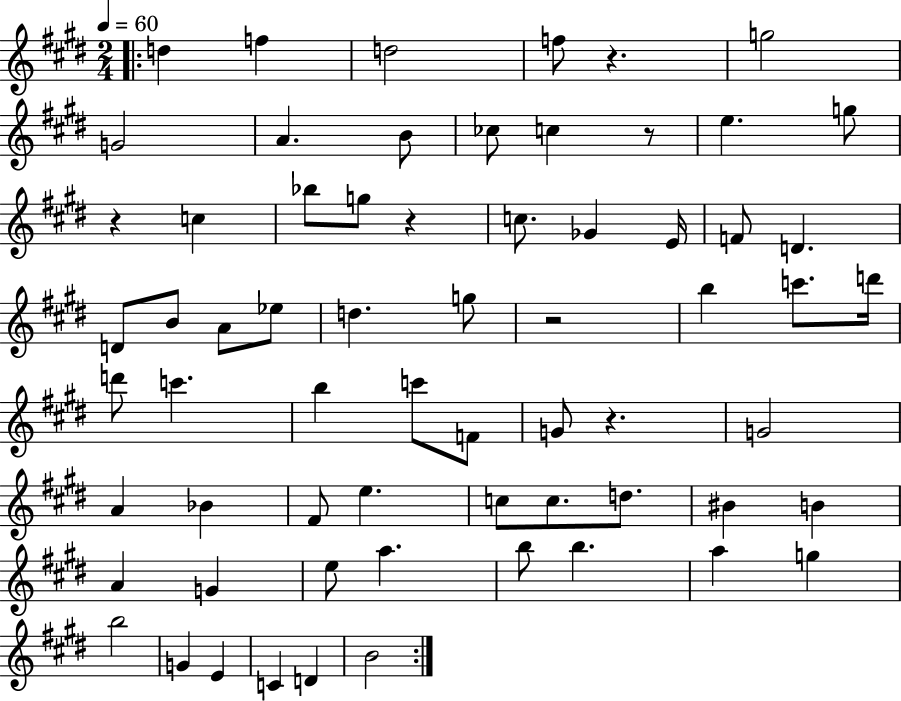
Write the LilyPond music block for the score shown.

{
  \clef treble
  \numericTimeSignature
  \time 2/4
  \key e \major
  \tempo 4 = 60
  \repeat volta 2 { \bar ".|:" d''4 f''4 | d''2 | f''8 r4. | g''2 | \break g'2 | a'4. b'8 | ces''8 c''4 r8 | e''4. g''8 | \break r4 c''4 | bes''8 g''8 r4 | c''8. ges'4 e'16 | f'8 d'4. | \break d'8 b'8 a'8 ees''8 | d''4. g''8 | r2 | b''4 c'''8. d'''16 | \break d'''8 c'''4. | b''4 c'''8 f'8 | g'8 r4. | g'2 | \break a'4 bes'4 | fis'8 e''4. | c''8 c''8. d''8. | bis'4 b'4 | \break a'4 g'4 | e''8 a''4. | b''8 b''4. | a''4 g''4 | \break b''2 | g'4 e'4 | c'4 d'4 | b'2 | \break }
}